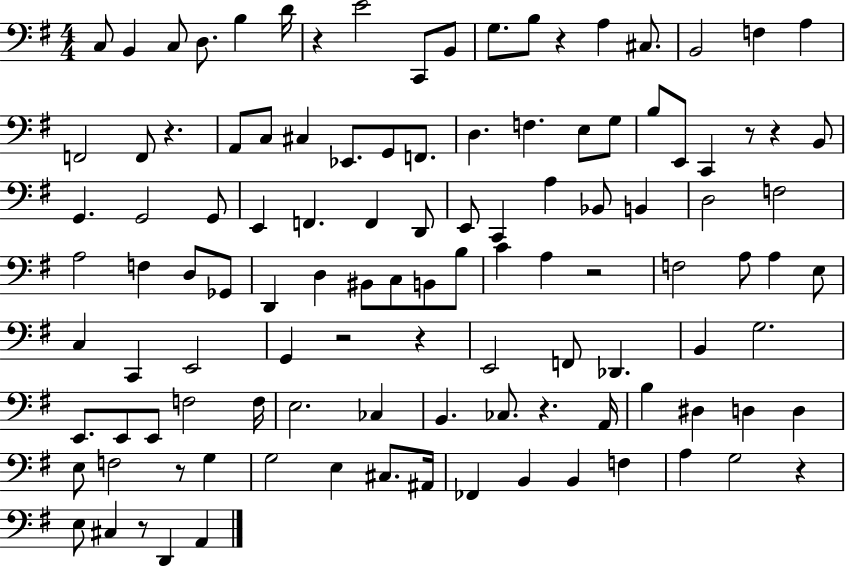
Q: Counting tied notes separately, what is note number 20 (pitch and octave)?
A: C3